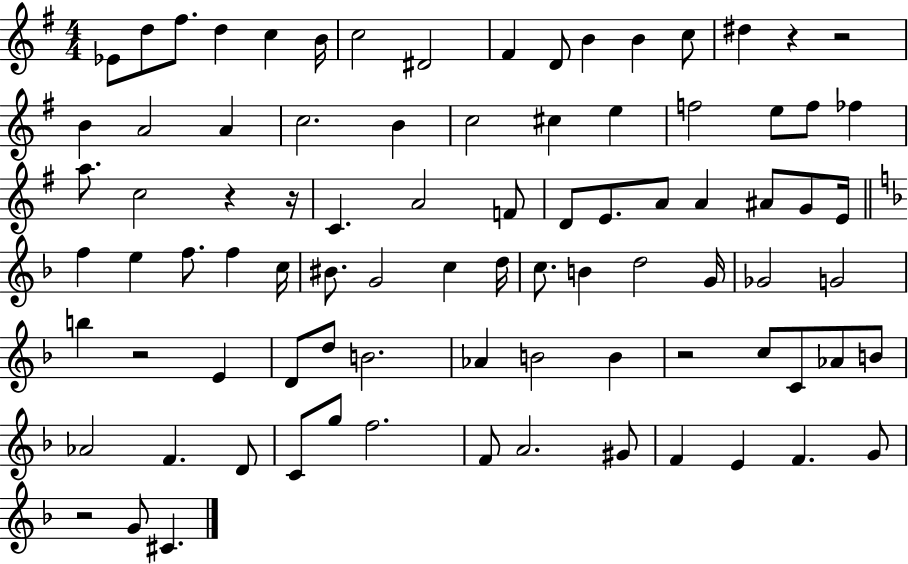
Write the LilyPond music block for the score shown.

{
  \clef treble
  \numericTimeSignature
  \time 4/4
  \key g \major
  ees'8 d''8 fis''8. d''4 c''4 b'16 | c''2 dis'2 | fis'4 d'8 b'4 b'4 c''8 | dis''4 r4 r2 | \break b'4 a'2 a'4 | c''2. b'4 | c''2 cis''4 e''4 | f''2 e''8 f''8 fes''4 | \break a''8. c''2 r4 r16 | c'4. a'2 f'8 | d'8 e'8. a'8 a'4 ais'8 g'8 e'16 | \bar "||" \break \key f \major f''4 e''4 f''8. f''4 c''16 | bis'8. g'2 c''4 d''16 | c''8. b'4 d''2 g'16 | ges'2 g'2 | \break b''4 r2 e'4 | d'8 d''8 b'2. | aes'4 b'2 b'4 | r2 c''8 c'8 aes'8 b'8 | \break aes'2 f'4. d'8 | c'8 g''8 f''2. | f'8 a'2. gis'8 | f'4 e'4 f'4. g'8 | \break r2 g'8 cis'4. | \bar "|."
}